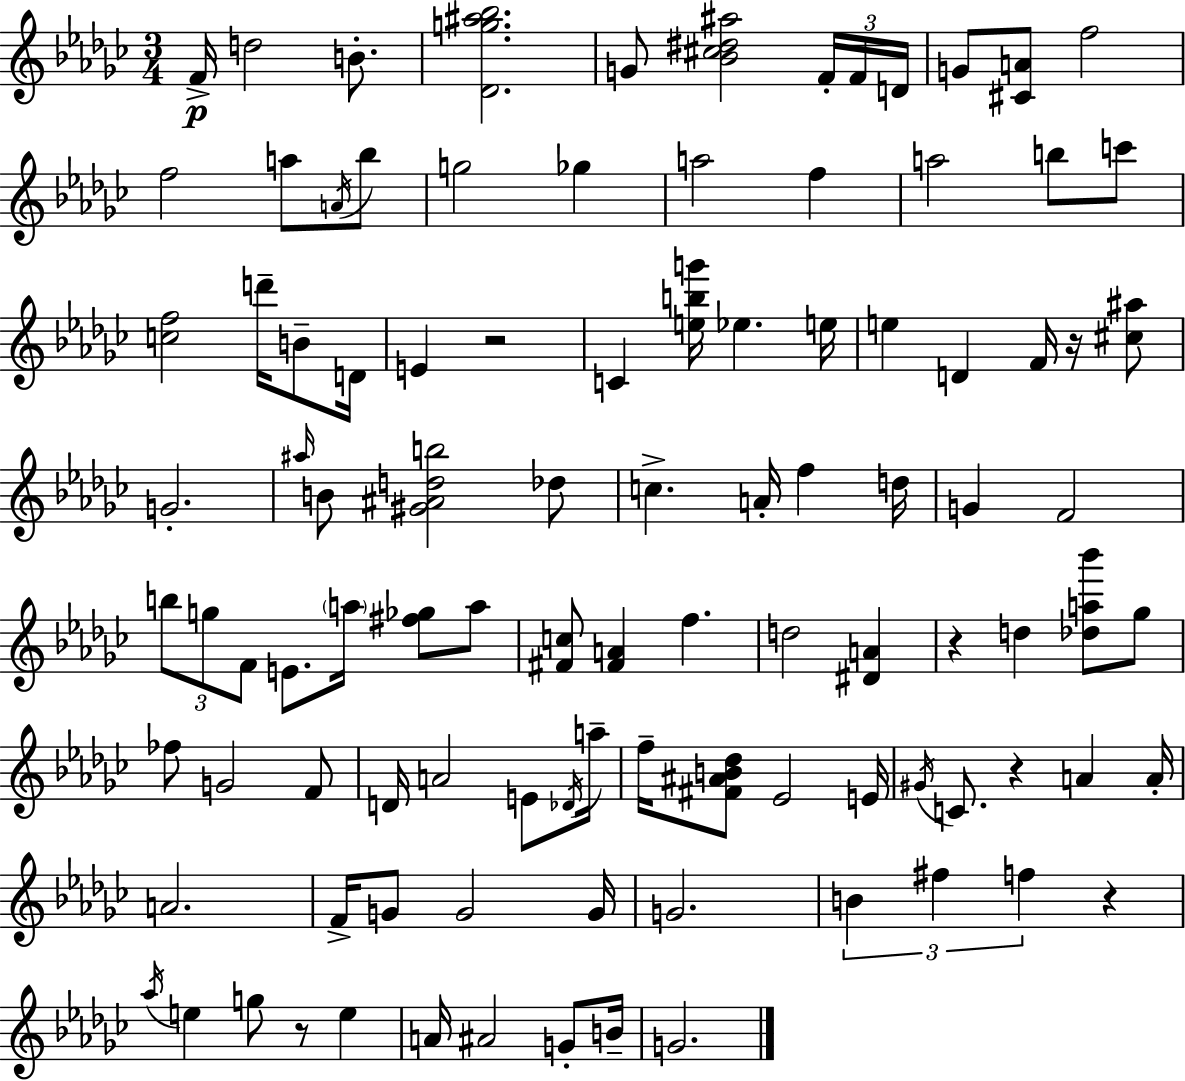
{
  \clef treble
  \numericTimeSignature
  \time 3/4
  \key ees \minor
  f'16->\p d''2 b'8.-. | <des' g'' ais'' bes''>2. | g'8 <bes' cis'' dis'' ais''>2 \tuplet 3/2 { f'16-. f'16 d'16 } | g'8 <cis' a'>8 f''2 | \break f''2 a''8 \acciaccatura { a'16 } bes''8 | g''2 ges''4 | a''2 f''4 | a''2 b''8 c'''8 | \break <c'' f''>2 d'''16-- b'8-- d'16 | e'4 r2 | c'4 <e'' b'' g'''>16 ees''4. e''16 | e''4 d'4 f'16 r16 <cis'' ais''>8 | \break g'2.-. | \grace { ais''16 } b'8 <gis' ais' d'' b''>2 des''8 | c''4.-> a'16-. f''4 d''16 | g'4 f'2 | \break \tuplet 3/2 { b''8 g''8 f'8 } e'8. \parenthesize a''16 <fis'' ges''>8 a''8 | <fis' c''>8 <fis' a'>4 f''4. | d''2 <dis' a'>4 | r4 d''4 <des'' a'' bes'''>8 ges''8 | \break fes''8 g'2 f'8 | d'16 a'2 e'8 \acciaccatura { des'16 } a''16-- | f''16-- <fis' ais' b' des''>8 ees'2 e'16 | \acciaccatura { gis'16 } c'8. r4 a'4 a'16-. | \break a'2. | f'16-> g'8 g'2 g'16 | g'2. | \tuplet 3/2 { b'4 fis''4 f''4 } r4 | \break \acciaccatura { aes''16 } e''4 g''8 r8 e''4 | a'16 ais'2 g'8-. b'16-- | g'2. | \bar "|."
}